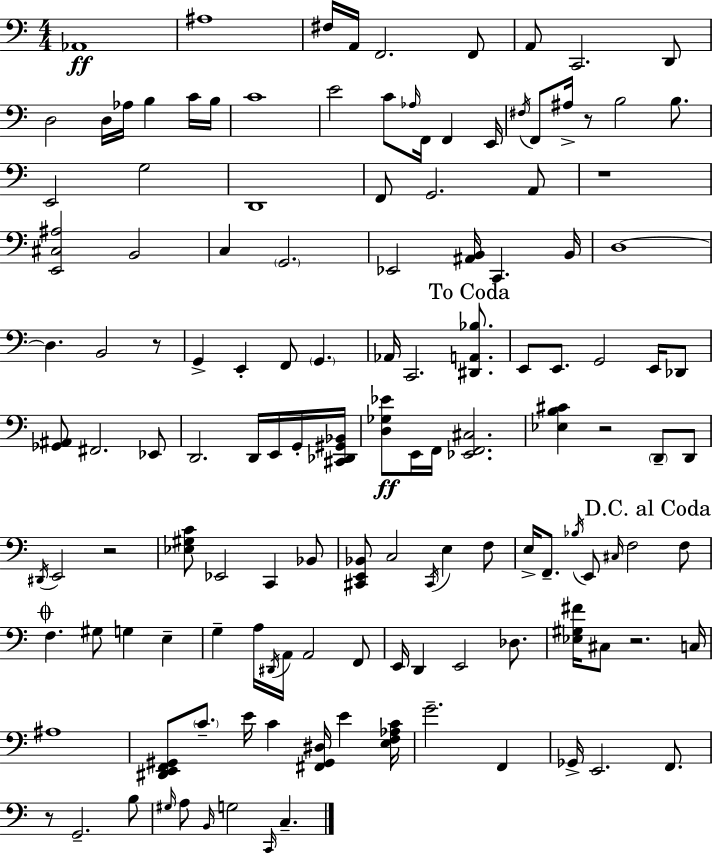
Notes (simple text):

Ab2/w A#3/w F#3/s A2/s F2/h. F2/e A2/e C2/h. D2/e D3/h D3/s Ab3/s B3/q C4/s B3/s C4/w E4/h C4/e {Ab3/s} F2/s F2/q E2/s {F#3/s} F2/e A#3/s R/e B3/h B3/e. E2/h G3/h D2/w F2/e G2/h. A2/e R/w [E2,C#3,A#3]/h B2/h C3/q G2/h. Eb2/h [A#2,B2]/s C2/q. B2/s D3/w D3/q. B2/h R/e G2/q E2/q F2/e G2/q. Ab2/s C2/h. [D#2,A2,Bb3]/e. E2/e E2/e. G2/h E2/s Db2/e [Gb2,A#2]/e F#2/h. Eb2/e D2/h. D2/s E2/s G2/s [C#2,Db2,G#2,Bb2]/s [D3,Gb3,Eb4]/e E2/s F2/s [Eb2,F2,C#3]/h. [Eb3,B3,C#4]/q R/h D2/e D2/e {D#2/s} E2/h R/h [Eb3,G#3,C4]/e Eb2/h C2/q Bb2/e [C#2,E2,Bb2]/e C3/h {C#2/s} E3/q F3/e E3/s F2/e. {Bb3/s} E2/e {C#3/s} F3/h F3/e F3/q. G#3/e G3/q E3/q G3/q A3/s {D#2/s} A2/s A2/h F2/e E2/s D2/q E2/h Db3/e. [Eb3,G#3,F#4]/s C#3/e R/h. C3/s A#3/w [D#2,E2,F2,G#2]/e C4/e. E4/s C4/q [F#2,G#2,D#3]/s E4/q [E3,F3,Ab3,C4]/s G4/h. F2/q Gb2/s E2/h. F2/e. R/e G2/h. B3/e {G#3/s} A3/e {B2/s} G3/h {C2/s} C3/q.